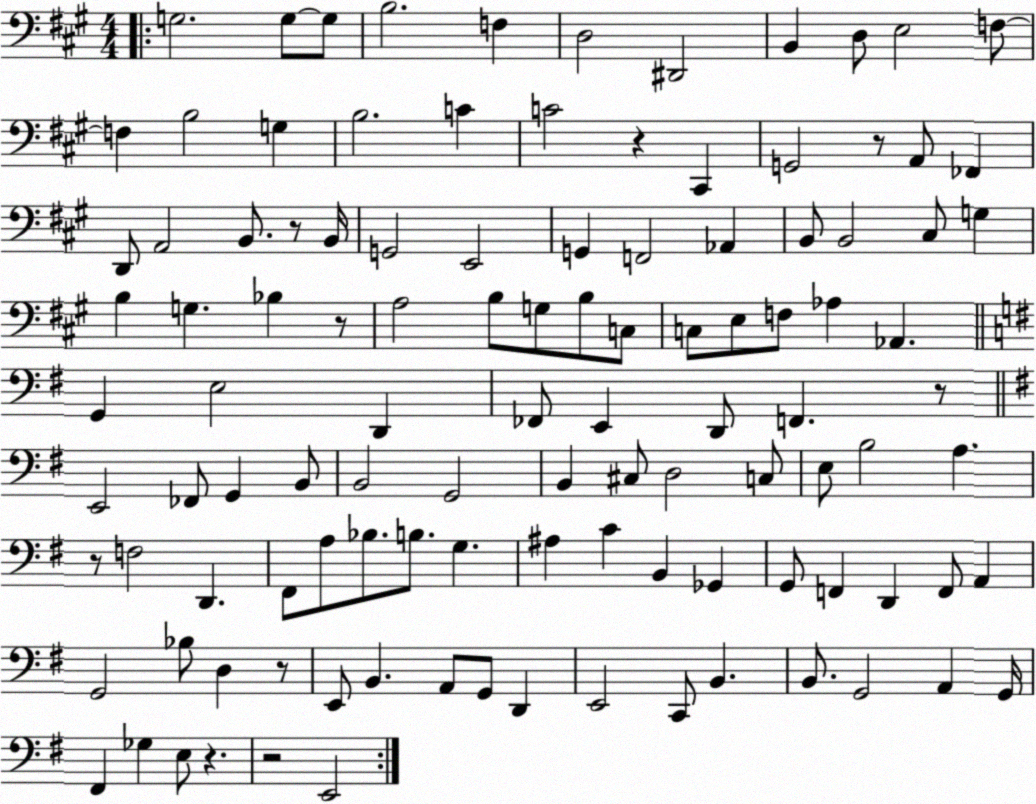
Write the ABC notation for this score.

X:1
T:
M:4/4
L:1/8
K:A clef=bass
|: =G,6 =G,- =G, | B,6 =F,2 | D,4 ^D,,4 | B,,2 D, E,4 =F,- |
=F,2 B,4 =G,2 | B,6 =C2 | =C4 z2 ^C,,2 | =G,,4 z A,, _F,,2 |
D,, A,,4 B,,3/2 z B,,/2 | =G,,4 E,,4 | =G,,2 =F,,4 _A,,2 | B,, B,,4 C, =G,2 |
B,2 =G,3 _B,2 z | A,4 B, =G, B, =C, | =C, E, =F, _A,2 _A,,3 ||
K:Em clef=bass
G,,2 E,4 D,,2 | _F,, E,,2 D,, =F,,3 z ||
K:G clef=bass
E,,4 _F,, G,,2 B,, | B,,4 G,,4 | B,,2 ^C, D,4 =C, | E, B,4 A,3 |
z =F,4 D,,3 | F,, A, _B,3/2 =B,3/2 G,3 | ^A,2 C2 B,,2 _G,,2 | G,, =F,,2 D,,2 =F,, A,,2 |
G,,4 _B, D,2 z | E,, B,,3 A,, G,, D,,2 | E,,4 C,, B,,3 | B,,3/2 G,,4 A,,2 G,,/2 |
F,,2 _G,2 E, z3 | z4 E,,4 :|